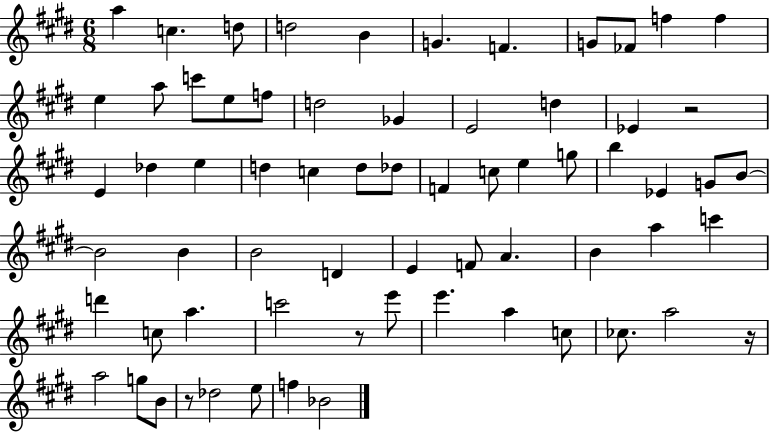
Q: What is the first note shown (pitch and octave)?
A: A5